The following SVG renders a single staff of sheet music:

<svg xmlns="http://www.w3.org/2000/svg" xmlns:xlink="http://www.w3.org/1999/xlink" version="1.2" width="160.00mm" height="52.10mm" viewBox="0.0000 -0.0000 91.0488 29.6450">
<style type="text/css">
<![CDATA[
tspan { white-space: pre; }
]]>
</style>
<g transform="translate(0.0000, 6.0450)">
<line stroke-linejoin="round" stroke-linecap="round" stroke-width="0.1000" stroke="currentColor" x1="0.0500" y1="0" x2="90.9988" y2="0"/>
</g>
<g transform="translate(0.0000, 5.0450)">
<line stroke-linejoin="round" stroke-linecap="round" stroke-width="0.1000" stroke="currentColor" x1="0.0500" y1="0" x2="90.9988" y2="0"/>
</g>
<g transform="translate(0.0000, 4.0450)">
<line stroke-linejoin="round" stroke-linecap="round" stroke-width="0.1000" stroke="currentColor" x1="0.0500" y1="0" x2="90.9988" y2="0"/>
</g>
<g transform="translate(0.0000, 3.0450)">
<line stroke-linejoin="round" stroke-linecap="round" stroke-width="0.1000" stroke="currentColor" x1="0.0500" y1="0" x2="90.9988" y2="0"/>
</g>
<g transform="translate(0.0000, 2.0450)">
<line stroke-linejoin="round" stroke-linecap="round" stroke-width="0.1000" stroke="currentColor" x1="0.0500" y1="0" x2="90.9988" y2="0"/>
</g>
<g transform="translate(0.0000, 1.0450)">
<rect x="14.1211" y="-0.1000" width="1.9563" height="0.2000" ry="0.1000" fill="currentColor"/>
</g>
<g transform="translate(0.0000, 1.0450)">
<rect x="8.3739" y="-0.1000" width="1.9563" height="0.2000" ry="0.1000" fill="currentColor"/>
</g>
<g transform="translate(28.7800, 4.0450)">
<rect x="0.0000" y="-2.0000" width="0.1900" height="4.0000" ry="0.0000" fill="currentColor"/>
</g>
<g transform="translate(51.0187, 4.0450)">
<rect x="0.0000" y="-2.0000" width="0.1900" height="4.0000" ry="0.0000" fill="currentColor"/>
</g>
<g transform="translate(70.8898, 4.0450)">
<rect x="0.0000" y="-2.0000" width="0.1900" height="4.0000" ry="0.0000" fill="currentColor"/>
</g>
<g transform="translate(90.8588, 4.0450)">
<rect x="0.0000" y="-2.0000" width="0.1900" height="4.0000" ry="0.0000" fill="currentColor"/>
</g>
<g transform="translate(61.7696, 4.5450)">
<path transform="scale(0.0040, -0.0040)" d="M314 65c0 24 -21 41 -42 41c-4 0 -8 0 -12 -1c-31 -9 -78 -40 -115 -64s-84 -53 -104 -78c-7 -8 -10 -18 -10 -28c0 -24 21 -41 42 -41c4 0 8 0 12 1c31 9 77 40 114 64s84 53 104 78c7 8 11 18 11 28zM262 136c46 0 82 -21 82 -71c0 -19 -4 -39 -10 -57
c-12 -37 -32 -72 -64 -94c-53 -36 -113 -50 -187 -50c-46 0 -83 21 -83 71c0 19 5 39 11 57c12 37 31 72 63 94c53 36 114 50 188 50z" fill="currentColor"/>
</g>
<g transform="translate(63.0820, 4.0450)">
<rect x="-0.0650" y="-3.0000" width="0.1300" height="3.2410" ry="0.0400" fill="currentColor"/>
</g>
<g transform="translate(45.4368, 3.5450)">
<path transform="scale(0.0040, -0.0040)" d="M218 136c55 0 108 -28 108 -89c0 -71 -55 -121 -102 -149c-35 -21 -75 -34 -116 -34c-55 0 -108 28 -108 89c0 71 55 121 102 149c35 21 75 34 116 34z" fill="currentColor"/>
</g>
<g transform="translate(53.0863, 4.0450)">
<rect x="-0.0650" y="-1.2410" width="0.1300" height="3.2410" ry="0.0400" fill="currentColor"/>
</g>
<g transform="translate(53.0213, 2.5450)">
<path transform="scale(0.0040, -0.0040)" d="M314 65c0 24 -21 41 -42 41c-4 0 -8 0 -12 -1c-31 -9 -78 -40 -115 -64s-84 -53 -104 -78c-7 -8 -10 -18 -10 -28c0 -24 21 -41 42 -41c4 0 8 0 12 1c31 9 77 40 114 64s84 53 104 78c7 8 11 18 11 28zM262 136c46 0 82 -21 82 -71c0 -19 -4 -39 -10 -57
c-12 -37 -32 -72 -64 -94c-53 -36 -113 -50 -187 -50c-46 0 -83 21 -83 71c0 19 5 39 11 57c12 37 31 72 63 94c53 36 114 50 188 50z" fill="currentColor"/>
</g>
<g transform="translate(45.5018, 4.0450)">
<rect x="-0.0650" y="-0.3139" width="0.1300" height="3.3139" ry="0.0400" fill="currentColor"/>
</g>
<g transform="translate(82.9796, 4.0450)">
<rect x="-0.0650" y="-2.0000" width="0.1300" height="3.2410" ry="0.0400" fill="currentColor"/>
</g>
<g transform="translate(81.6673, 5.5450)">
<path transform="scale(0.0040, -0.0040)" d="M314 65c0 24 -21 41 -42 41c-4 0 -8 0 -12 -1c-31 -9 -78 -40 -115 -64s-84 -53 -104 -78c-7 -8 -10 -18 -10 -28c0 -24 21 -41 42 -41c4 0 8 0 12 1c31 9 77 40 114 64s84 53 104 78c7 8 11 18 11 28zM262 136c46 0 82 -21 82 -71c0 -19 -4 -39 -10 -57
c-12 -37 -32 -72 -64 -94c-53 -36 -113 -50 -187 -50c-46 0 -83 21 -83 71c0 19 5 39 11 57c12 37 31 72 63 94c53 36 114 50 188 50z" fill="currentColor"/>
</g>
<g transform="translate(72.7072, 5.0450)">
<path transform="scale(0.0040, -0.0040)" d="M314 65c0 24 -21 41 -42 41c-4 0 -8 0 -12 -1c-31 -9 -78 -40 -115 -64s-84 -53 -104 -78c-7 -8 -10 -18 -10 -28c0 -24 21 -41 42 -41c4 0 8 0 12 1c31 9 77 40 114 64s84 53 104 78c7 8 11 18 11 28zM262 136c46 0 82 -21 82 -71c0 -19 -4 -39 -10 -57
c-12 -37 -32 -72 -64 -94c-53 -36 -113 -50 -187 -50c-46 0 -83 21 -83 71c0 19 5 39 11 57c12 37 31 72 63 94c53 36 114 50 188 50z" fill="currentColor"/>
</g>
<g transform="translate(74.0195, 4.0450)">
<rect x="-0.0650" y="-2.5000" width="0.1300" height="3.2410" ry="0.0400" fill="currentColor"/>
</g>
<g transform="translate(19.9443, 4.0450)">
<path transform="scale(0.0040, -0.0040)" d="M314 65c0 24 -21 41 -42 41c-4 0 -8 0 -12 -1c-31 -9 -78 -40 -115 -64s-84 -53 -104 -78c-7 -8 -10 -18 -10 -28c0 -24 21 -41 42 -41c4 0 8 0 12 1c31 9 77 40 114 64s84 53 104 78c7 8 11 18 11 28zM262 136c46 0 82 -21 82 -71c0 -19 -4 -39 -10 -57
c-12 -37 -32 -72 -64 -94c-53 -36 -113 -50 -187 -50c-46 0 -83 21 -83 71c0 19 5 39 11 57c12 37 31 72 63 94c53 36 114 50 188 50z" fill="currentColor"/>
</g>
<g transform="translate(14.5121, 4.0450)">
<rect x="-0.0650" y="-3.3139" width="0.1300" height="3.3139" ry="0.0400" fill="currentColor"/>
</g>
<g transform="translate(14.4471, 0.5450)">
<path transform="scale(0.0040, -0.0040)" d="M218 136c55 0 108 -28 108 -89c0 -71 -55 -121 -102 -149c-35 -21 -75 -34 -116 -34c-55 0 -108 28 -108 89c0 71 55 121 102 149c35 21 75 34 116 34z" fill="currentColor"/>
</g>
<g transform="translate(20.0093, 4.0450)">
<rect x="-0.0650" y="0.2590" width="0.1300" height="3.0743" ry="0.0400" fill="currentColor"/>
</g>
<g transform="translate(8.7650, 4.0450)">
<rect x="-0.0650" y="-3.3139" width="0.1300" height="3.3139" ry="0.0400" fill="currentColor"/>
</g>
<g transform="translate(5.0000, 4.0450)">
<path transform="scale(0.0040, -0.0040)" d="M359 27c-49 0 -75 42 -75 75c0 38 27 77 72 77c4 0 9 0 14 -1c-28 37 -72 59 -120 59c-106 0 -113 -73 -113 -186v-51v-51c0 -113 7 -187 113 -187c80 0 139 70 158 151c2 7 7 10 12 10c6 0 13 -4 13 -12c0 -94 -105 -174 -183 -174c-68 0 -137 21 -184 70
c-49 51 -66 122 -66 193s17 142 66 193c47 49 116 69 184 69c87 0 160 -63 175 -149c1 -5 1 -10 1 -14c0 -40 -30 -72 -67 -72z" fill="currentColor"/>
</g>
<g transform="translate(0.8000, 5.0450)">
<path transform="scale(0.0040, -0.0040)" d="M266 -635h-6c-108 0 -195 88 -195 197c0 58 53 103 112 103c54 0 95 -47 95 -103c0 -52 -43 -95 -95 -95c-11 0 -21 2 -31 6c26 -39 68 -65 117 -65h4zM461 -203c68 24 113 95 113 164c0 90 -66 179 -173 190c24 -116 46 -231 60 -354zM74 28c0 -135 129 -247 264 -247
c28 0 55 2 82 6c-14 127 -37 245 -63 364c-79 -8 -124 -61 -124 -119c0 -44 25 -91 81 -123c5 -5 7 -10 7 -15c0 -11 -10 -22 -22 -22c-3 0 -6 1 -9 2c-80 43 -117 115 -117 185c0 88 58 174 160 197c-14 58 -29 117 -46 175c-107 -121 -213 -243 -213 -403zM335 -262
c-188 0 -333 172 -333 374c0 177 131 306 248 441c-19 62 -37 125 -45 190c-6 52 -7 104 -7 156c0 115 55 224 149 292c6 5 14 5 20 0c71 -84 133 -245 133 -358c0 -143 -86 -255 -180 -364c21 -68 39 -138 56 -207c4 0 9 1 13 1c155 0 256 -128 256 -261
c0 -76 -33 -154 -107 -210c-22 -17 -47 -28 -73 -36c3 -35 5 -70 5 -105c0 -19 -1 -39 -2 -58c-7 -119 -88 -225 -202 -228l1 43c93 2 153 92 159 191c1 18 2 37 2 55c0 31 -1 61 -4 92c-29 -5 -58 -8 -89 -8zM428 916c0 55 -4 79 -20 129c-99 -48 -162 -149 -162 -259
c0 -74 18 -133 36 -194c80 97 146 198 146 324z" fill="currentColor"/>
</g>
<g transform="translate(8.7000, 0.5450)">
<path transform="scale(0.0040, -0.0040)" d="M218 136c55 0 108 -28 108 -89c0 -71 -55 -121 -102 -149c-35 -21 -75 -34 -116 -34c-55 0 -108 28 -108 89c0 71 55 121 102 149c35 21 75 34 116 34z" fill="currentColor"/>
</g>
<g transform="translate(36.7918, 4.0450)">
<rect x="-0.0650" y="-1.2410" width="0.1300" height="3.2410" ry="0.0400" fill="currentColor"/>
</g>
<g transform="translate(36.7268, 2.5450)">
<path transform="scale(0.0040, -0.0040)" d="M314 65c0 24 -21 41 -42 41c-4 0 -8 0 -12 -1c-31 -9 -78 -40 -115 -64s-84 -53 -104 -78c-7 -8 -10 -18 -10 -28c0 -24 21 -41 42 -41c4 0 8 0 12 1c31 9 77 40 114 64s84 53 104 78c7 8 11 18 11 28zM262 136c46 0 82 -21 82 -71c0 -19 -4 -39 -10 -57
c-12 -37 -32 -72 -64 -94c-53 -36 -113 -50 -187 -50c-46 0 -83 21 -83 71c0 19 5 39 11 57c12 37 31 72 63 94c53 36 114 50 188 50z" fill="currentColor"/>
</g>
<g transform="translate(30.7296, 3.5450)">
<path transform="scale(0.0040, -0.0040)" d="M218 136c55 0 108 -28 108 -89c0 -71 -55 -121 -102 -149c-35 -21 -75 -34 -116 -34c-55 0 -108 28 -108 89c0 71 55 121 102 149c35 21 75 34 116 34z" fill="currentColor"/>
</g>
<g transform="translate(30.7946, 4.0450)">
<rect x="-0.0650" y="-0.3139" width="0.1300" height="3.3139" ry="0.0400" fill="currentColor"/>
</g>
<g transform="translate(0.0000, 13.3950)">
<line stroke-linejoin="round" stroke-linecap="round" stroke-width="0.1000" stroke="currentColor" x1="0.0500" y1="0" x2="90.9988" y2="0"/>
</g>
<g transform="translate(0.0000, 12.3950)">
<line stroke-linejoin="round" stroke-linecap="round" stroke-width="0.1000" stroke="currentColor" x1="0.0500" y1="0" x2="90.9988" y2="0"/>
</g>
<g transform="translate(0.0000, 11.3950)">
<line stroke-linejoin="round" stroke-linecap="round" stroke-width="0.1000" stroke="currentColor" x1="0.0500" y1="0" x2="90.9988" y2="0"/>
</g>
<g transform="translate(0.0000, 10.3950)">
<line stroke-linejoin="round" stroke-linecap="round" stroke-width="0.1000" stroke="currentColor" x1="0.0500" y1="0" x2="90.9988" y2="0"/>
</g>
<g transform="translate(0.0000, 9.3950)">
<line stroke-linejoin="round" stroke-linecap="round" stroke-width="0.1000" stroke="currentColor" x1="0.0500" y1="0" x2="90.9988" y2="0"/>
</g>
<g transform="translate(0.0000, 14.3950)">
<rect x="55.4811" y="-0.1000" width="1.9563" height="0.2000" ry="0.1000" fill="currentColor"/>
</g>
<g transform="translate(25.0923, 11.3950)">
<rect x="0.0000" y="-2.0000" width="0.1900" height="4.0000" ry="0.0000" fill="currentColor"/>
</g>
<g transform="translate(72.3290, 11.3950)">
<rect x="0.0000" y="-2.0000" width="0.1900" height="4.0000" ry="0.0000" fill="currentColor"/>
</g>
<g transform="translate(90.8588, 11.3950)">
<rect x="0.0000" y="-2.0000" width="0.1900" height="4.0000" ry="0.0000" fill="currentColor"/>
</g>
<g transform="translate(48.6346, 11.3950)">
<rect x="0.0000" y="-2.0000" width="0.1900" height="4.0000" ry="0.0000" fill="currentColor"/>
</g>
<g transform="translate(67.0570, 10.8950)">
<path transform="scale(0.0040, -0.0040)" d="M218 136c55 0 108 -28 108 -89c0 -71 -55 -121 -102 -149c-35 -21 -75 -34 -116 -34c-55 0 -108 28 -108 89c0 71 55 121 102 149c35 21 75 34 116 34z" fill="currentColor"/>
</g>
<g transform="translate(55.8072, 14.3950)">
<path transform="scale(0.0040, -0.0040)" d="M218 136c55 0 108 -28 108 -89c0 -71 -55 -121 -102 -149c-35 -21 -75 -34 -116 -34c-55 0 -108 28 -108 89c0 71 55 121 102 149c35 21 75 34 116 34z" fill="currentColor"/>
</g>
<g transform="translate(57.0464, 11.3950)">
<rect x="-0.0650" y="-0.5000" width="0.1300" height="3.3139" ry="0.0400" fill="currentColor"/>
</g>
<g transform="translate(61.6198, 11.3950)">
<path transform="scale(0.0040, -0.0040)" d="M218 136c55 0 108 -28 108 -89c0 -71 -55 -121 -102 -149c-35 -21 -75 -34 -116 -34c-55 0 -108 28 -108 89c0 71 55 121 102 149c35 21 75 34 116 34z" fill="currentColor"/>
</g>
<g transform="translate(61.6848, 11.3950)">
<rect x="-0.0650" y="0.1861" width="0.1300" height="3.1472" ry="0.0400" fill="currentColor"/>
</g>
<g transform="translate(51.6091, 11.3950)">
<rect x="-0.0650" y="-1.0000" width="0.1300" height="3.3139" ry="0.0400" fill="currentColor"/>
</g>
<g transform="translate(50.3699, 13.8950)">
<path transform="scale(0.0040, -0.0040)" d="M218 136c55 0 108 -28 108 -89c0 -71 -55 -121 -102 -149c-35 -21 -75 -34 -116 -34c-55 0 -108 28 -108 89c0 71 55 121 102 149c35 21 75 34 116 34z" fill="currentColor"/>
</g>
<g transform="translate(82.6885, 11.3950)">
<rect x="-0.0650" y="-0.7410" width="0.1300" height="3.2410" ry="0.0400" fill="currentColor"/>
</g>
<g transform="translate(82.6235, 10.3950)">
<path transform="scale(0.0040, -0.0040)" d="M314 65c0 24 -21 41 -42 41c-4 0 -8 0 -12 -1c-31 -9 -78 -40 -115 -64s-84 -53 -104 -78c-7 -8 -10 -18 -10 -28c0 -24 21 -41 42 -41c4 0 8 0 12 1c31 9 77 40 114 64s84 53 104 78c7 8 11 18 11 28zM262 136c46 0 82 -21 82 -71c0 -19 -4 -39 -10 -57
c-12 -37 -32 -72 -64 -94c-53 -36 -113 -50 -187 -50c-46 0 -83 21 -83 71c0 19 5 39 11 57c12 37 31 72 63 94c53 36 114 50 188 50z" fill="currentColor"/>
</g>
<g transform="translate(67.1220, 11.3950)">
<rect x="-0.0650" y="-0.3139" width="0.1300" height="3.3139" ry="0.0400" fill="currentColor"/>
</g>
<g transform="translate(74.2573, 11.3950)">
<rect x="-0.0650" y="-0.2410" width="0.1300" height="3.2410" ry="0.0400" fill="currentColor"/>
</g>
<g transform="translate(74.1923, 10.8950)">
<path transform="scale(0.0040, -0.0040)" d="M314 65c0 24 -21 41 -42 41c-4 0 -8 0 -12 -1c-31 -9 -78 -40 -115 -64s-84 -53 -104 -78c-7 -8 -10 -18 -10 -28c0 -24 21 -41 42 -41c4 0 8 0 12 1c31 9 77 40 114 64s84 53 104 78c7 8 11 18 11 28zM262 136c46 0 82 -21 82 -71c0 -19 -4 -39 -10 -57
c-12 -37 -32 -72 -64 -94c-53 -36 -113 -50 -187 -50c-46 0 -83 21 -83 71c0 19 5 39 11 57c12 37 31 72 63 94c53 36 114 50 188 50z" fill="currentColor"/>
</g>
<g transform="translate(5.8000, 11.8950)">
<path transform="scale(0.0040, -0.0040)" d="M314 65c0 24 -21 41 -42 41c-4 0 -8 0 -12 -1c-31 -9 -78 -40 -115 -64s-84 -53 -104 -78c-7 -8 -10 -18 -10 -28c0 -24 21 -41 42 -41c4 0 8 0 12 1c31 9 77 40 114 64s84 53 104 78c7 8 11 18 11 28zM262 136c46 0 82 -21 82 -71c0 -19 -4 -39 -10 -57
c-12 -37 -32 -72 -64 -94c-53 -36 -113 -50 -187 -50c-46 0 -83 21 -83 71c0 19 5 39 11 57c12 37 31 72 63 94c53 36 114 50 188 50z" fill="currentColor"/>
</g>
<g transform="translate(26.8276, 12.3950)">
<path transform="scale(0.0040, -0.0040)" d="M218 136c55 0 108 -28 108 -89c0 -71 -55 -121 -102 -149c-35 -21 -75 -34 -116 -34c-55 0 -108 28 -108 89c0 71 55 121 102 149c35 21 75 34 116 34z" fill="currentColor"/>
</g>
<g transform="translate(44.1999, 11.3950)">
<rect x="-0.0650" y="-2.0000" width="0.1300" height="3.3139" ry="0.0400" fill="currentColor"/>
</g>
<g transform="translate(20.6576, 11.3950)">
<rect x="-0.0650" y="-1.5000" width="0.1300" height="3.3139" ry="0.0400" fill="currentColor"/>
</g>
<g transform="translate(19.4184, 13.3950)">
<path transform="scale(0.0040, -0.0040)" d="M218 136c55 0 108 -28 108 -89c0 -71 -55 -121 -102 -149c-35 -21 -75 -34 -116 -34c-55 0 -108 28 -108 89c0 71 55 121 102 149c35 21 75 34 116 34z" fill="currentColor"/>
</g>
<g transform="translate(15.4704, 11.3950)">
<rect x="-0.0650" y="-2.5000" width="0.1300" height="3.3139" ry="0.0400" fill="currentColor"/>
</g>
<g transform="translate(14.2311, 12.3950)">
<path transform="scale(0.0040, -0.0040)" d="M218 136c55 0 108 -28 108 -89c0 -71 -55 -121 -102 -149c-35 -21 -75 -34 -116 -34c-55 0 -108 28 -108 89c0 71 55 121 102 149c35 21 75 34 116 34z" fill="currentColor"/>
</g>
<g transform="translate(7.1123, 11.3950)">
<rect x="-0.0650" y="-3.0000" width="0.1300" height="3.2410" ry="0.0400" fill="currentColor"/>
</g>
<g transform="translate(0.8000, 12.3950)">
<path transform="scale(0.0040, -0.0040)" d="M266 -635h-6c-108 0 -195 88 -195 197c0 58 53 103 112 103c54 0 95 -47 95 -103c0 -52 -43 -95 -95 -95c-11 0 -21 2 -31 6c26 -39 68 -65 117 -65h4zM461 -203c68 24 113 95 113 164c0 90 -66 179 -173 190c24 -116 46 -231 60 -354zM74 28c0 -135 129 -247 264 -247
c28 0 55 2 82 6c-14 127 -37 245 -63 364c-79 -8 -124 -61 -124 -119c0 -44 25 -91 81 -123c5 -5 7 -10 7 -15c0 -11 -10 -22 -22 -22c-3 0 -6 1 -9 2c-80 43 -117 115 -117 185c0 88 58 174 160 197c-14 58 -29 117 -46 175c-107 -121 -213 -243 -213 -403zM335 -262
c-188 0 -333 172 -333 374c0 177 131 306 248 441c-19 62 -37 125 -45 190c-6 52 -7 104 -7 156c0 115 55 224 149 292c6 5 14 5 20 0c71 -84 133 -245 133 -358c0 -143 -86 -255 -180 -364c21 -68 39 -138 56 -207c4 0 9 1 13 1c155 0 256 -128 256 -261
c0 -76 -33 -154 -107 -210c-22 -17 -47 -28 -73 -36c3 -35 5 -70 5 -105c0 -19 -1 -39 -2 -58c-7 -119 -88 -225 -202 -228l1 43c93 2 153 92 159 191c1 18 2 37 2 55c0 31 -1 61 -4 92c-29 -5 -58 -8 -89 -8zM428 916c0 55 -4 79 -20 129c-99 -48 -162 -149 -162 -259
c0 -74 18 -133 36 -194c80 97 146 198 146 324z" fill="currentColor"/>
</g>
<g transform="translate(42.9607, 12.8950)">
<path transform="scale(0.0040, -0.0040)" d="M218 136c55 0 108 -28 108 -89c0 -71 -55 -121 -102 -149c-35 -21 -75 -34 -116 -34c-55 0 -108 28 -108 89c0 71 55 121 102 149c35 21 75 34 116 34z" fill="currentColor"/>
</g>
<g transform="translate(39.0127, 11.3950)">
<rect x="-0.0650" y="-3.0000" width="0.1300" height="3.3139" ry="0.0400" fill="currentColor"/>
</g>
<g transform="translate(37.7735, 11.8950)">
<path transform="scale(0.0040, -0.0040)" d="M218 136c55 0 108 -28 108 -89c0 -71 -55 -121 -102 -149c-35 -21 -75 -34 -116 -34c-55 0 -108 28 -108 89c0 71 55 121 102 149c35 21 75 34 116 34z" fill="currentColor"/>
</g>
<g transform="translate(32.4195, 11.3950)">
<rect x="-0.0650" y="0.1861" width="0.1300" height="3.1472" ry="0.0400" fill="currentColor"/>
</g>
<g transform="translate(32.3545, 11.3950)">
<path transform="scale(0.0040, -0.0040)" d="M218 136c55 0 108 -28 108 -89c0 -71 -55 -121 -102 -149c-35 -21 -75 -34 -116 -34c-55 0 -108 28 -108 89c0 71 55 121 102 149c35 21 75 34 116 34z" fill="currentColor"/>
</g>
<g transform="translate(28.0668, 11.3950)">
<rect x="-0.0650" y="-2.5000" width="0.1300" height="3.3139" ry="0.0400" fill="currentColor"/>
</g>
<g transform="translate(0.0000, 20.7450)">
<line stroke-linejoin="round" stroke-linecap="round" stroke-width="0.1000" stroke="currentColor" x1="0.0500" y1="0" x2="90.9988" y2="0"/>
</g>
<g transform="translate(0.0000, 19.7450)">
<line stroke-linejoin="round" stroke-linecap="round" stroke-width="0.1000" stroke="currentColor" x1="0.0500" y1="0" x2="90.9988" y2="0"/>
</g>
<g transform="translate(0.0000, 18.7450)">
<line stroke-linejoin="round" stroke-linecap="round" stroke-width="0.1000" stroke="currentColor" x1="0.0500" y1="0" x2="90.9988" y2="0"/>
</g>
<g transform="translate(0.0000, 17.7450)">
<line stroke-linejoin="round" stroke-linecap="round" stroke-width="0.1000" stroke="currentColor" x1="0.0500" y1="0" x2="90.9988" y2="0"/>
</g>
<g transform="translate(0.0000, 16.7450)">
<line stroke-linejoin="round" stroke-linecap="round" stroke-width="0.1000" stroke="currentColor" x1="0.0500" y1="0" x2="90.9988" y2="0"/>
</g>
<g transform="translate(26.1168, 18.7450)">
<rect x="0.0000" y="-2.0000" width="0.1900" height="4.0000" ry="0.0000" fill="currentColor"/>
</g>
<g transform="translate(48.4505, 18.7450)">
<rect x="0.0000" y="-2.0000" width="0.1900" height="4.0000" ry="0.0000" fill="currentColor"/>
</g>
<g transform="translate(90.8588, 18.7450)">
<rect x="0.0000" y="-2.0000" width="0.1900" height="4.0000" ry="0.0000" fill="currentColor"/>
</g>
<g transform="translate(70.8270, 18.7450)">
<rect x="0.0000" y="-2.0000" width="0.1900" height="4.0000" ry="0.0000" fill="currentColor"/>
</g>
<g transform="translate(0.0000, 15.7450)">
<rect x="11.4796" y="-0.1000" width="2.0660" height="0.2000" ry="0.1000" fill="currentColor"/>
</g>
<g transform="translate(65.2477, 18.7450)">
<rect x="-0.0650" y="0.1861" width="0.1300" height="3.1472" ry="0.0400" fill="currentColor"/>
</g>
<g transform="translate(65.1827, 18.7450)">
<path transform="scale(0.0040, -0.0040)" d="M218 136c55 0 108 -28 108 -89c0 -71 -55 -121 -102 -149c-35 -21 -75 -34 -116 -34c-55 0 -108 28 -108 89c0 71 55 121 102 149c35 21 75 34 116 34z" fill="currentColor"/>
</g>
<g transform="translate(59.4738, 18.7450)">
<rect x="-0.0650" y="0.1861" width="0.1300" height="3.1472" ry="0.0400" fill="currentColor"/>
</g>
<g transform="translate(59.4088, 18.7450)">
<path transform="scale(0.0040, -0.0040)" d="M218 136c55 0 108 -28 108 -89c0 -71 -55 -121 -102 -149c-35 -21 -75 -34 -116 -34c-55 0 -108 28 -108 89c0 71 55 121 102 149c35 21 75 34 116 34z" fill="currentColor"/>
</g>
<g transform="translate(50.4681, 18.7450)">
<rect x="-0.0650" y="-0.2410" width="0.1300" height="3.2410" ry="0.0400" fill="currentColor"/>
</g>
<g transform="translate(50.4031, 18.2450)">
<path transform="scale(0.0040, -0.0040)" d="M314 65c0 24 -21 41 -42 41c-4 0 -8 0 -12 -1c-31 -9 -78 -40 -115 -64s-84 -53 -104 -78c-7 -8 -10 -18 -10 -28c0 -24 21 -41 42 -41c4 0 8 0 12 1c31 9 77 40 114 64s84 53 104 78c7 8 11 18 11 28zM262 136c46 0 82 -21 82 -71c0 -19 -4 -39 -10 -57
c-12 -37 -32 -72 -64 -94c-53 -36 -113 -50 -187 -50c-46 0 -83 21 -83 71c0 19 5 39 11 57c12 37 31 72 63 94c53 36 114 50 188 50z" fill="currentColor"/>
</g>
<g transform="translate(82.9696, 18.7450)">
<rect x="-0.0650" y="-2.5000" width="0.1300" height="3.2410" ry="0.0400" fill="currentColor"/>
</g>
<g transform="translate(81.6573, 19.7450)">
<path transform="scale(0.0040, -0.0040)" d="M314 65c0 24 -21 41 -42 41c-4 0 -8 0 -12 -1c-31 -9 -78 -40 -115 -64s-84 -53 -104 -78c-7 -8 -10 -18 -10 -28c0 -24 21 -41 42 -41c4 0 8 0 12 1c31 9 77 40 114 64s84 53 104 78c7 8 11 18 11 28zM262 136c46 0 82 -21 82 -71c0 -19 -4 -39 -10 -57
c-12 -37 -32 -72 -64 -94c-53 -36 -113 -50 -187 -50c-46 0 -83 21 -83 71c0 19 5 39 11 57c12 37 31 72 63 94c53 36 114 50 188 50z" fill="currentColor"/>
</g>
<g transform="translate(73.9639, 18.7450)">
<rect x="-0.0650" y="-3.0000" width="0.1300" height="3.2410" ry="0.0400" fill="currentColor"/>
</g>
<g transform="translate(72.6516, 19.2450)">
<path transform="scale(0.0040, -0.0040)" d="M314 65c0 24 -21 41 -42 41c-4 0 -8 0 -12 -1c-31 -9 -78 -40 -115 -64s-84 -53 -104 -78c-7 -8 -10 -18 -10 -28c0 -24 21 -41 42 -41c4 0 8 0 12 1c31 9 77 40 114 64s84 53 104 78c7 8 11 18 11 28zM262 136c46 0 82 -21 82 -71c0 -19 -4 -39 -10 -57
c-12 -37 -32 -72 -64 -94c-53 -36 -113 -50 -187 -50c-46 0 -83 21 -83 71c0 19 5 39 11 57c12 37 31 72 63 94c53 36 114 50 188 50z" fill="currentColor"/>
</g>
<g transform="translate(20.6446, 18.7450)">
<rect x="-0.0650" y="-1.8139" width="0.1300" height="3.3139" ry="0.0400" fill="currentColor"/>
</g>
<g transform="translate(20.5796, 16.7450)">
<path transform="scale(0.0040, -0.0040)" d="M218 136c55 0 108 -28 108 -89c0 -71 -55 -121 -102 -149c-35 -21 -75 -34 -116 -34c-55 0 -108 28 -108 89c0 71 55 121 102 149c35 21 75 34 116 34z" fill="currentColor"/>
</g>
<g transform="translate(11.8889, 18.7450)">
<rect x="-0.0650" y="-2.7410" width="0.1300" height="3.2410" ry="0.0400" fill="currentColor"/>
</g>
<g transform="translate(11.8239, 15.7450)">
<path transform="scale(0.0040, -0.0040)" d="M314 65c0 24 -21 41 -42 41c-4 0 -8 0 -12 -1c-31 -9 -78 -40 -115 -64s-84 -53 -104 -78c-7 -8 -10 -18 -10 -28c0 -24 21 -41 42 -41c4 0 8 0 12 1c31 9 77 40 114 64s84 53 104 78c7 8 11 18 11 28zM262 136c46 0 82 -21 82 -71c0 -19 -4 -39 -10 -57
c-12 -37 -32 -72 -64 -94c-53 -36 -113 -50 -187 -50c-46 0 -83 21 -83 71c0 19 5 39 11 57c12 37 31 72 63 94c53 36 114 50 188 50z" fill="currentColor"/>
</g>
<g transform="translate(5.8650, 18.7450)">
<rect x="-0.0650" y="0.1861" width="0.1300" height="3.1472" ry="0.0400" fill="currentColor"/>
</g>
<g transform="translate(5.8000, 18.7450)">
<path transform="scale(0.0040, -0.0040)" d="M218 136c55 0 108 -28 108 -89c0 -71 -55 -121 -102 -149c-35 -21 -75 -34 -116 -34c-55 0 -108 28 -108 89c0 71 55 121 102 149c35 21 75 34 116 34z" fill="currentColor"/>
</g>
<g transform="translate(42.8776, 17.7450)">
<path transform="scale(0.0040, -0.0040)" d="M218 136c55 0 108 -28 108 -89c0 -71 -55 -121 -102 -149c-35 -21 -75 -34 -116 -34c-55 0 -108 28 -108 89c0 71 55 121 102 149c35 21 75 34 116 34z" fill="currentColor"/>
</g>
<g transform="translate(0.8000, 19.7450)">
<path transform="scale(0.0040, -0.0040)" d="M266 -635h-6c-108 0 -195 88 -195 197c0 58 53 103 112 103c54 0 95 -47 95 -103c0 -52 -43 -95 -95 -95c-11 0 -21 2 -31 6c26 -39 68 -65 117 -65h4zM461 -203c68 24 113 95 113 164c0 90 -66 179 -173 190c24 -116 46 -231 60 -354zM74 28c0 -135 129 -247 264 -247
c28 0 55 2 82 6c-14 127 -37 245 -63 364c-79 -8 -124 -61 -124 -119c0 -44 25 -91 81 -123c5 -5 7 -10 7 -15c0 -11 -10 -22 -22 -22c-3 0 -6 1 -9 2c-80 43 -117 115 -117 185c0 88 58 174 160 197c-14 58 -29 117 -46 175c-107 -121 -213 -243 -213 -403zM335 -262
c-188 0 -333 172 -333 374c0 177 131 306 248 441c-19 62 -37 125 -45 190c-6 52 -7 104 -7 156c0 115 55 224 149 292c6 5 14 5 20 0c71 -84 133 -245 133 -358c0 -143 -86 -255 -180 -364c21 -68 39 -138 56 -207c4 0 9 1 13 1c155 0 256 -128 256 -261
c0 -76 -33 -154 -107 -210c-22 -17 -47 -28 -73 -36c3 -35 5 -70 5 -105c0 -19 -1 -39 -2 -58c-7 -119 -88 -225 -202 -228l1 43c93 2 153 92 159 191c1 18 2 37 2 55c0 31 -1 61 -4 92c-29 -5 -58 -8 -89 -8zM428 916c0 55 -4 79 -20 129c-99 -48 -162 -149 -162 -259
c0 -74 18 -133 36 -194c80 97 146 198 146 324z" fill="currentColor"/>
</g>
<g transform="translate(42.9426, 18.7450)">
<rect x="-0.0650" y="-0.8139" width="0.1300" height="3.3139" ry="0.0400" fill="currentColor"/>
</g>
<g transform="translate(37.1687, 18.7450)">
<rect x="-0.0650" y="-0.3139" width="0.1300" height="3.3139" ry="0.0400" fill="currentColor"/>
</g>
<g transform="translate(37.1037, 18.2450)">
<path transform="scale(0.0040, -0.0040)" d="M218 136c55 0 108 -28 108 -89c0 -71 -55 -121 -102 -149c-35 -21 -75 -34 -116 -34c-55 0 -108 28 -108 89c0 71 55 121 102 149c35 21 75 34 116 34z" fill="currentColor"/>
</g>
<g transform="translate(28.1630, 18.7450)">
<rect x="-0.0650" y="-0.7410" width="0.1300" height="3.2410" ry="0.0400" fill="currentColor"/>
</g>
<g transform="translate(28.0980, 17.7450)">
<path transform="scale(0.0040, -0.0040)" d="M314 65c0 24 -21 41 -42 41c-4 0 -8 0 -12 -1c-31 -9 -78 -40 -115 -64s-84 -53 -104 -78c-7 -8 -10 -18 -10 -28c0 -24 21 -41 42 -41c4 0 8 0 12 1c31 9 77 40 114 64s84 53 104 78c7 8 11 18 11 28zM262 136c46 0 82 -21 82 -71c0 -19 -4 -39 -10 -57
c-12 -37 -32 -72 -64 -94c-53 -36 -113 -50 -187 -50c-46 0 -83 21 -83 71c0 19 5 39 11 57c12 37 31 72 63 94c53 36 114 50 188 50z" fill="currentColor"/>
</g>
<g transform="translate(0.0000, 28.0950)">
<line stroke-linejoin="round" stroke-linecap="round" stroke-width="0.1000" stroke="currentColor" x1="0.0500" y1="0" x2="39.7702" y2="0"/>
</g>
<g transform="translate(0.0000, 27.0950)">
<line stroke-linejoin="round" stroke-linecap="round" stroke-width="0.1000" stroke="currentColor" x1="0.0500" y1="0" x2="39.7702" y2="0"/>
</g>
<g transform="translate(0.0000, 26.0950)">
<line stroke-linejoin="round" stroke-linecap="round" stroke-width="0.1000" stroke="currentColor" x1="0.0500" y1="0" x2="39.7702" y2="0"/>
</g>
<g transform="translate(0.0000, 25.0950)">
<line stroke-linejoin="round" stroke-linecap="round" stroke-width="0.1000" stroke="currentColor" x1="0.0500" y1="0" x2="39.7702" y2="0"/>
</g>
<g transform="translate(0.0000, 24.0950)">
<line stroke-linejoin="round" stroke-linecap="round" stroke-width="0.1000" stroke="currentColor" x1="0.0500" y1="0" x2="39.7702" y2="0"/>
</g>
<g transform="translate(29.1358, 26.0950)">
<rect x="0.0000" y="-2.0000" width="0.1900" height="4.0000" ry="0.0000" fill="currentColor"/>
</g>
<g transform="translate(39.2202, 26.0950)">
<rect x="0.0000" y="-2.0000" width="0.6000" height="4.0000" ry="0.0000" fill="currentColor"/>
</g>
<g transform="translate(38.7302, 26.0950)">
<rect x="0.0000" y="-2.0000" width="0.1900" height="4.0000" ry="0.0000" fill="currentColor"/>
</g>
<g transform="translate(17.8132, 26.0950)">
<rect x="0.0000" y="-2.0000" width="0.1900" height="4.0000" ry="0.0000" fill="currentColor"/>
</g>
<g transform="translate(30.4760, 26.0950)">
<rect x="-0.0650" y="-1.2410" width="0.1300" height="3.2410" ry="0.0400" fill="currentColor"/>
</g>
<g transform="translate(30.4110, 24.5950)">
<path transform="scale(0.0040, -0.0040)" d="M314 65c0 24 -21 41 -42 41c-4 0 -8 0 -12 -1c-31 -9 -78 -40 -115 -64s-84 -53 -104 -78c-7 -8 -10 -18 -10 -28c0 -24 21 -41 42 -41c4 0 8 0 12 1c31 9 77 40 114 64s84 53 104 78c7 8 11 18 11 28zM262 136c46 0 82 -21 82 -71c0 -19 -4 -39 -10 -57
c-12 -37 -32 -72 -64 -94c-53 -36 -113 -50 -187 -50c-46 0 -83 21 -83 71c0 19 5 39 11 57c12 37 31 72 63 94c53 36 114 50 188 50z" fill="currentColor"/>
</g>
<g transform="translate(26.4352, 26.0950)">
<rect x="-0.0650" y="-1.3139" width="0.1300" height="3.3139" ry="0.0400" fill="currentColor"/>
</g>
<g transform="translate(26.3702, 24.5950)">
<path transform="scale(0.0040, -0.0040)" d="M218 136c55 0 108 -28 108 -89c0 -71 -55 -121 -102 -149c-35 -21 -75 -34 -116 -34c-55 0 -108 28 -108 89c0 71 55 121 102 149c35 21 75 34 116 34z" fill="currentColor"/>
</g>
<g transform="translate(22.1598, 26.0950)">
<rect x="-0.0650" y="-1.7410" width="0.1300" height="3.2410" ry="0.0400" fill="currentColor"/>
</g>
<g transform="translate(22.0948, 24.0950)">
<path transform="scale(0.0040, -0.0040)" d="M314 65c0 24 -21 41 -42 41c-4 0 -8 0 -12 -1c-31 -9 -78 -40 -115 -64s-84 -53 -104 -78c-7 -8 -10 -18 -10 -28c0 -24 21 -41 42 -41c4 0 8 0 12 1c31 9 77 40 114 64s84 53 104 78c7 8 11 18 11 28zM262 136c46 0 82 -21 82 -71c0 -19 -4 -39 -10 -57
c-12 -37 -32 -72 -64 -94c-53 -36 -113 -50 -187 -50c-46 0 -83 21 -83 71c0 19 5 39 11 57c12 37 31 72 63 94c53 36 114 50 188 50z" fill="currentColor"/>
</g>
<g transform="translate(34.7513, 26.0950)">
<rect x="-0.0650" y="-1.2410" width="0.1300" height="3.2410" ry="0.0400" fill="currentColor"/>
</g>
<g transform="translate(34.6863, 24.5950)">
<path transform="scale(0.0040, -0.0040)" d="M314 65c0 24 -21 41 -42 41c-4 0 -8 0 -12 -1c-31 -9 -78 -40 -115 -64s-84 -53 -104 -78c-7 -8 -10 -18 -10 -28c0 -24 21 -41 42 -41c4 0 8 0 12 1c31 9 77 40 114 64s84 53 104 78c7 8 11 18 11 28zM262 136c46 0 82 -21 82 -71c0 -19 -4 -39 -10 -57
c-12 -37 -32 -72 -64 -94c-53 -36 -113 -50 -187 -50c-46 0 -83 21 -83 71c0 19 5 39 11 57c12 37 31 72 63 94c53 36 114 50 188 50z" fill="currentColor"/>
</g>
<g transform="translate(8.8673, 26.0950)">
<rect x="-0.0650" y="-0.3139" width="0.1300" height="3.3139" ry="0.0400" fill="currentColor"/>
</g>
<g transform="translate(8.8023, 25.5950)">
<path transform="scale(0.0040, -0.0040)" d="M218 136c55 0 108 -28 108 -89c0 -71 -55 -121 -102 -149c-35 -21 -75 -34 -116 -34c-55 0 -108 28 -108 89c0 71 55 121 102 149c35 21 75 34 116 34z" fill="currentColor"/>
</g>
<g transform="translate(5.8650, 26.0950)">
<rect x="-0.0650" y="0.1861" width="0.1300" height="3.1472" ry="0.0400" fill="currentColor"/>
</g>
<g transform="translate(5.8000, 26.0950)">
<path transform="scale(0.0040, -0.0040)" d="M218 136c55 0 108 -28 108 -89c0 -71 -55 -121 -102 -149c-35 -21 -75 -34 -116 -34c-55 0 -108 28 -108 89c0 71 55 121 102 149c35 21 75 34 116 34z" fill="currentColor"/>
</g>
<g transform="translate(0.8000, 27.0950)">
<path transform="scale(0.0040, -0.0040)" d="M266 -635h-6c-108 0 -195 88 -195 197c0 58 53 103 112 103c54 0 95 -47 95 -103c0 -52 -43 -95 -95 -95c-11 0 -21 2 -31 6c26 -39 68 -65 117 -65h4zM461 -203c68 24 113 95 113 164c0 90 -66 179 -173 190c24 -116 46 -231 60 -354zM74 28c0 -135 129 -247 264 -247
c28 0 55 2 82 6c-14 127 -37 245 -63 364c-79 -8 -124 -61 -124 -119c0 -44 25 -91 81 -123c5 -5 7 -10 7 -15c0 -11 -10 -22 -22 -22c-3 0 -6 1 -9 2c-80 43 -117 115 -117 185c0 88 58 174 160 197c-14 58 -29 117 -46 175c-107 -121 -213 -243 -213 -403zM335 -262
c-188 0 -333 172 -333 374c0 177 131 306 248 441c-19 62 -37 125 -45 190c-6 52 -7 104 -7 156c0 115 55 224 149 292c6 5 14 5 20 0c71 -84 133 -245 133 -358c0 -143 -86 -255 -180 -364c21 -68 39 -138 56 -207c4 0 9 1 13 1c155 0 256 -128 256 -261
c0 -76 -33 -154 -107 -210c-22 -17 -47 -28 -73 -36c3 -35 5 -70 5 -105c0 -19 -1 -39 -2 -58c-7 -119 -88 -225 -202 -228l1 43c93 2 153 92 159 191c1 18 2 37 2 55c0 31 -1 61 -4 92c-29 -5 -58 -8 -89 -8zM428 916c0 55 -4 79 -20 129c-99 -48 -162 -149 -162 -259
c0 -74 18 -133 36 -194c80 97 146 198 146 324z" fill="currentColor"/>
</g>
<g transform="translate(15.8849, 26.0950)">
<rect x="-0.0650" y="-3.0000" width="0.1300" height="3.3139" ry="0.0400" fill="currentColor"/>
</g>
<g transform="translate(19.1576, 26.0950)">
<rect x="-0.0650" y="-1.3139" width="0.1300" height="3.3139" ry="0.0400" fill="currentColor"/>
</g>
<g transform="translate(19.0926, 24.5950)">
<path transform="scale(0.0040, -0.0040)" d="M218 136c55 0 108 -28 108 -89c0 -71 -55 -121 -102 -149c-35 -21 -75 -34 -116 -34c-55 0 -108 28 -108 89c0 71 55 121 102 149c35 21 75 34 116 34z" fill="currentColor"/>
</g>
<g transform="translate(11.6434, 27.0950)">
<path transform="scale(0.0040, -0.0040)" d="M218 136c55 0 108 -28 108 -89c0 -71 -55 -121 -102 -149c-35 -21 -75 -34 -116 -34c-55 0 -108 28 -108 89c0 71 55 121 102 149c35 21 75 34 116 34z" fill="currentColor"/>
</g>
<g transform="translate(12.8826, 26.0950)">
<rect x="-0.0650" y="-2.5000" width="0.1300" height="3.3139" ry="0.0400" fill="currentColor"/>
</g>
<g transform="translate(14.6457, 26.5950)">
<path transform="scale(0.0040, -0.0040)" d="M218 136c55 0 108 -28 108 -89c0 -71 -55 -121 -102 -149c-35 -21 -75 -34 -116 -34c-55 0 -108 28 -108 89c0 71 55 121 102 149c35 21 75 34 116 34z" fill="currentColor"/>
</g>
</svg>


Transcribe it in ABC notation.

X:1
T:
M:C
L:1/8
K:C
b2 b2 B4 | c2 e4 c2 | e4 A4 | G4 F4 |
A4 G2 E2 | G2 B2 A2 F2 | D2 C2 B2 c2 | c4 d4 |
B2 a4 f2 | d4 c2 d2 | c4 B2 B2 | A4 G4 |
B2 c2 G2 A2 | e2 f4 e2 | e4 e4 |]